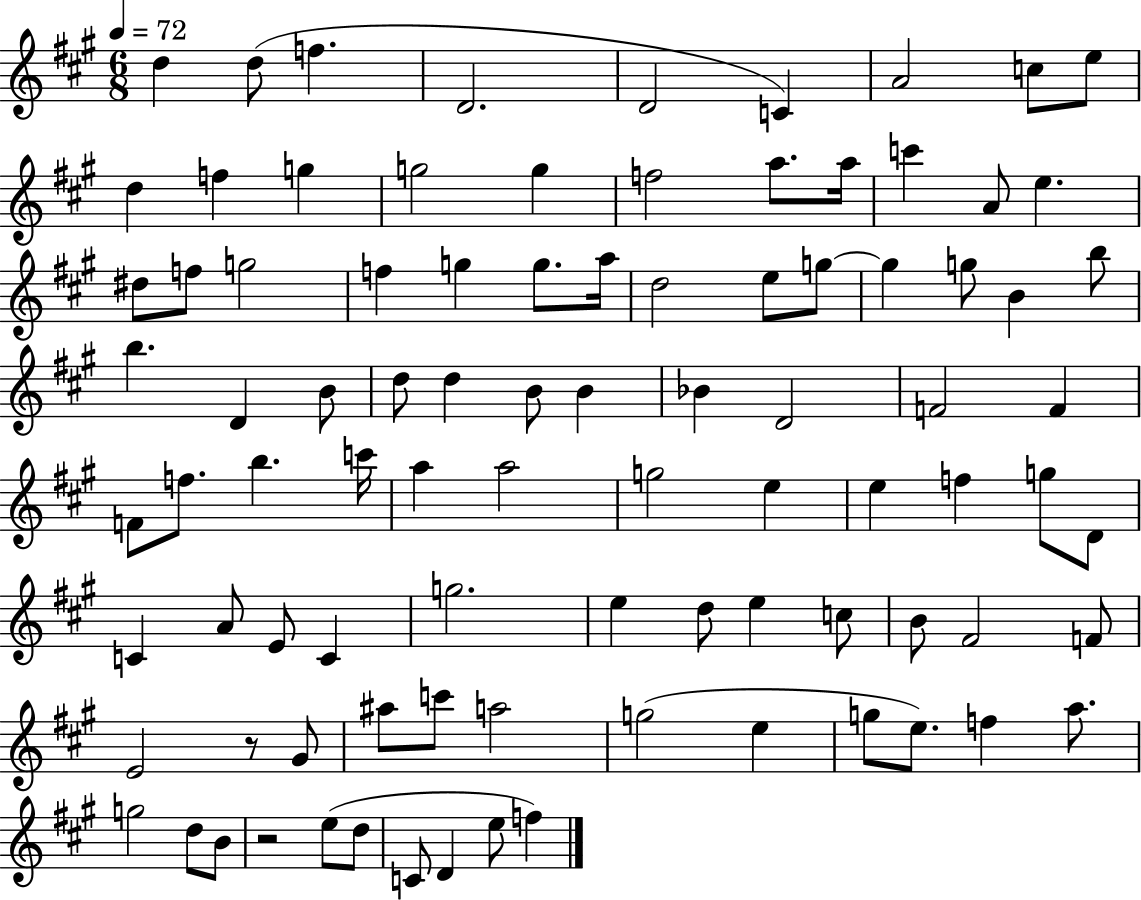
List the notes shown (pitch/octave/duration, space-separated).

D5/q D5/e F5/q. D4/h. D4/h C4/q A4/h C5/e E5/e D5/q F5/q G5/q G5/h G5/q F5/h A5/e. A5/s C6/q A4/e E5/q. D#5/e F5/e G5/h F5/q G5/q G5/e. A5/s D5/h E5/e G5/e G5/q G5/e B4/q B5/e B5/q. D4/q B4/e D5/e D5/q B4/e B4/q Bb4/q D4/h F4/h F4/q F4/e F5/e. B5/q. C6/s A5/q A5/h G5/h E5/q E5/q F5/q G5/e D4/e C4/q A4/e E4/e C4/q G5/h. E5/q D5/e E5/q C5/e B4/e F#4/h F4/e E4/h R/e G#4/e A#5/e C6/e A5/h G5/h E5/q G5/e E5/e. F5/q A5/e. G5/h D5/e B4/e R/h E5/e D5/e C4/e D4/q E5/e F5/q